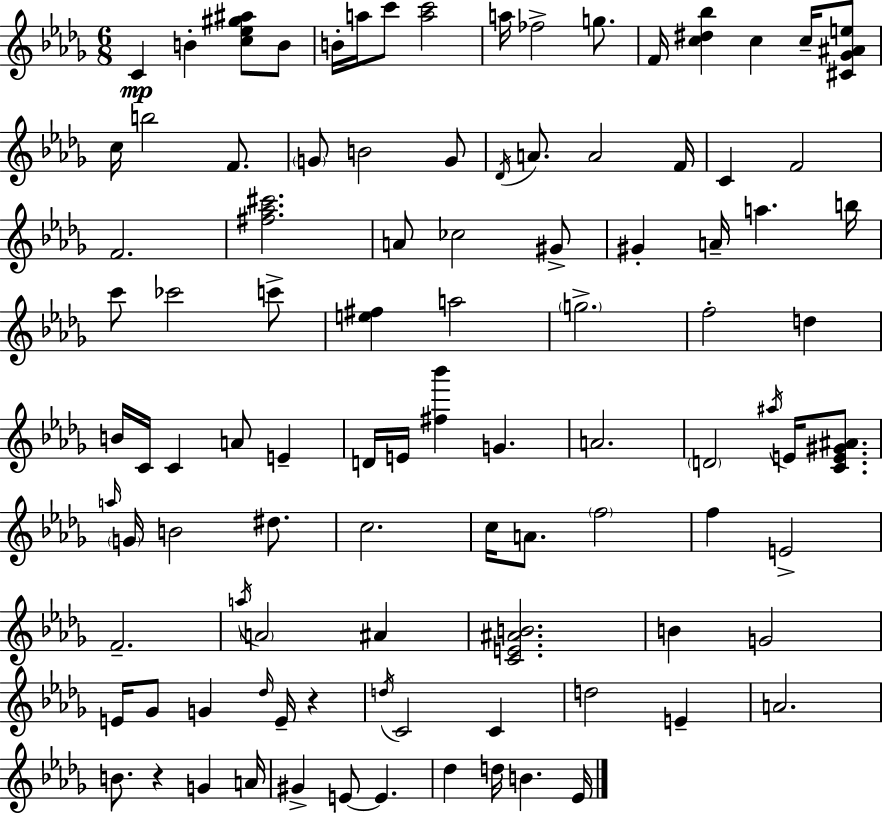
X:1
T:
M:6/8
L:1/8
K:Bbm
!mp!C2 .=B2 [ce^g^a] =B | .=B/2 =a/2 c' [=ac']4 | =a/2 !accent!_f4 =g3/2 | F/2 [c^db]2 c2 !tenuto!c/2 [^CG^A=e] |
c/2 =b4 F3/2 | =G =B4 =G | {/D/2} =A3/2 =A4 F/2 | C2 F4 |
F6 | [^fa^c']6 | =A _c4 !accent!^G | .^G2 !tenuto!=A/2 =a3 =b/2 |
c' _c'4 !accent!=c' | [=e^f]2 =a4 | !accent!=g6 | .f4 =d2 |
=B/2 C/2 C2 =A !tenuto!=E2 | =D/2 =E/2 [^fb']2 =G3 | =A6 | =D4 {/^a/2} =E/2 [C=E^G^A]3/2 |
{=a/2} =G/2 =B4 ^d3/2 | c6 | c/2 =A3/2 f4 | f2 !accent!=E4 |
!tenuto!F6 | {/=a/2} =A4 ^A2 | [C=E^A=B]6 | =B2 =G4 |
=E/2 G =G2 {d/2} !tenuto!=E/2 z2 | {/=d/2} C4 C2 | =d4 !tenuto!=E2 | =A6 |
=B3/2 z2 =G2 =A/2 | !accent!^G2 =E- =E3 | d2 =d/2 =B3 E/2 |]